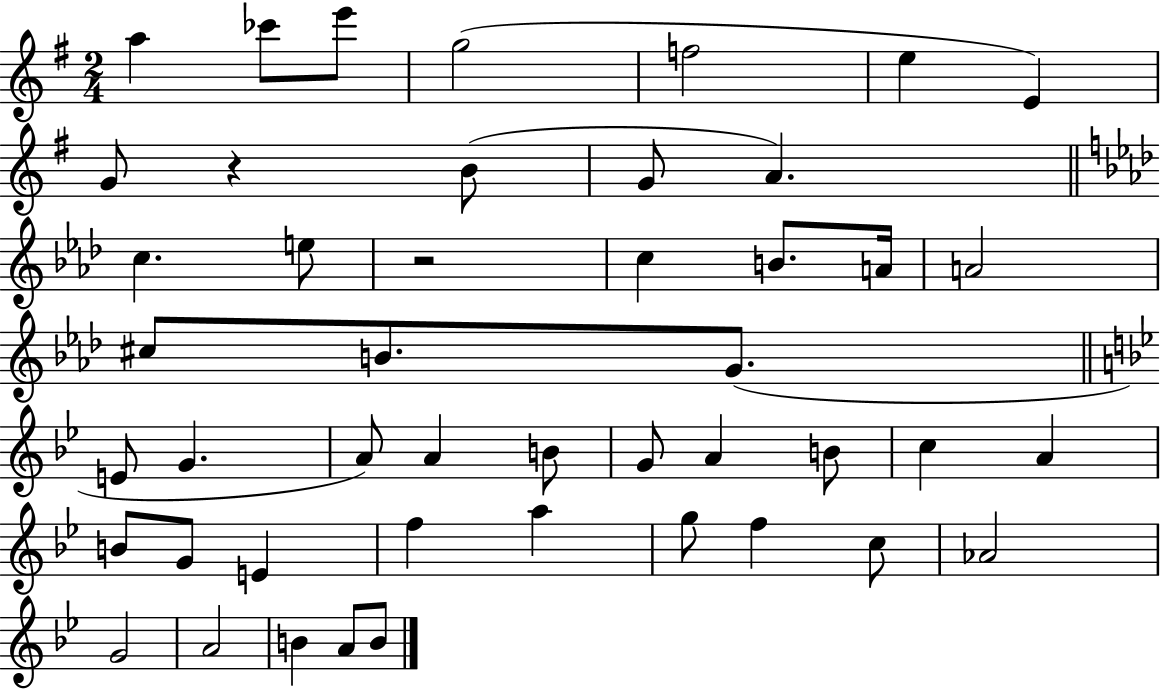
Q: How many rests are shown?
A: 2